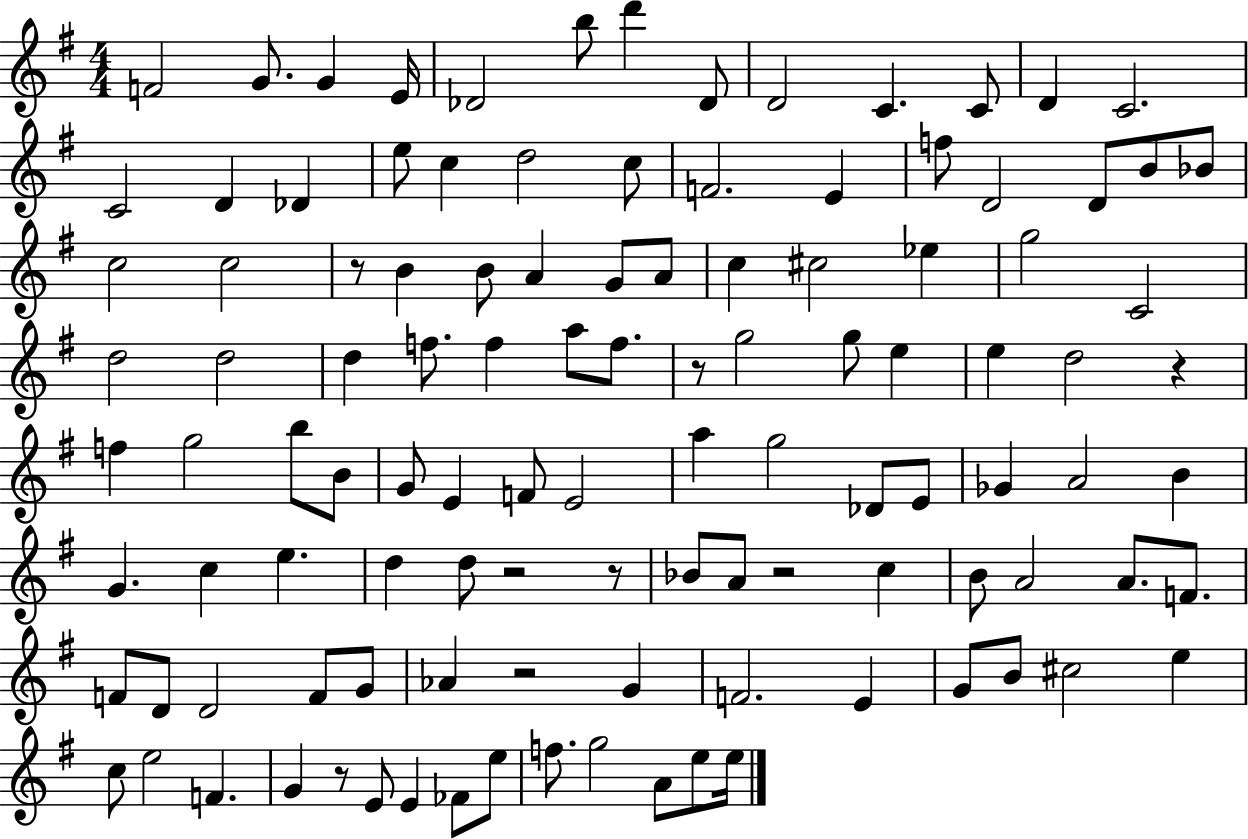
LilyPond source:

{
  \clef treble
  \numericTimeSignature
  \time 4/4
  \key g \major
  f'2 g'8. g'4 e'16 | des'2 b''8 d'''4 des'8 | d'2 c'4. c'8 | d'4 c'2. | \break c'2 d'4 des'4 | e''8 c''4 d''2 c''8 | f'2. e'4 | f''8 d'2 d'8 b'8 bes'8 | \break c''2 c''2 | r8 b'4 b'8 a'4 g'8 a'8 | c''4 cis''2 ees''4 | g''2 c'2 | \break d''2 d''2 | d''4 f''8. f''4 a''8 f''8. | r8 g''2 g''8 e''4 | e''4 d''2 r4 | \break f''4 g''2 b''8 b'8 | g'8 e'4 f'8 e'2 | a''4 g''2 des'8 e'8 | ges'4 a'2 b'4 | \break g'4. c''4 e''4. | d''4 d''8 r2 r8 | bes'8 a'8 r2 c''4 | b'8 a'2 a'8. f'8. | \break f'8 d'8 d'2 f'8 g'8 | aes'4 r2 g'4 | f'2. e'4 | g'8 b'8 cis''2 e''4 | \break c''8 e''2 f'4. | g'4 r8 e'8 e'4 fes'8 e''8 | f''8. g''2 a'8 e''8 e''16 | \bar "|."
}